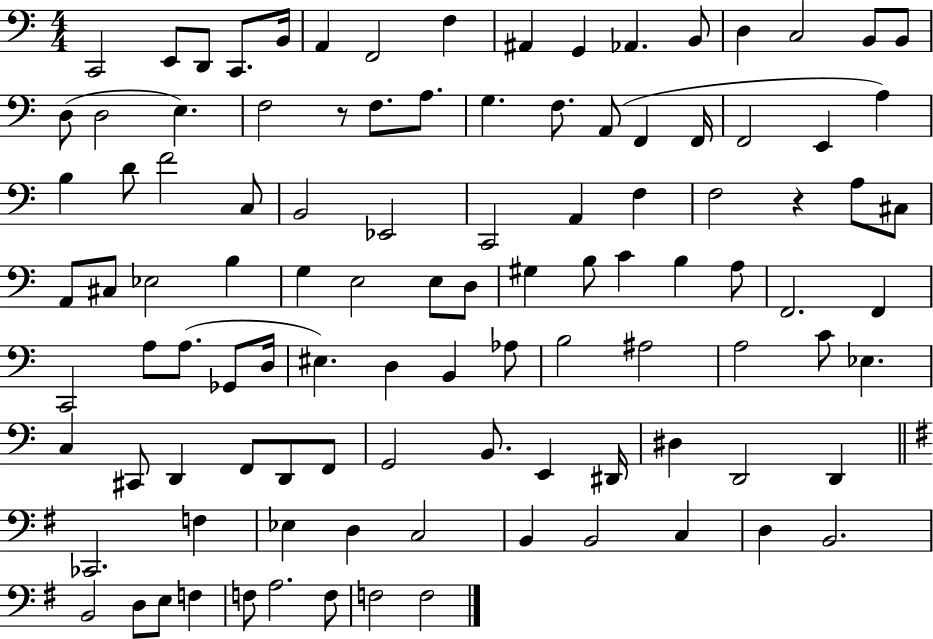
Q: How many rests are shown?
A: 2